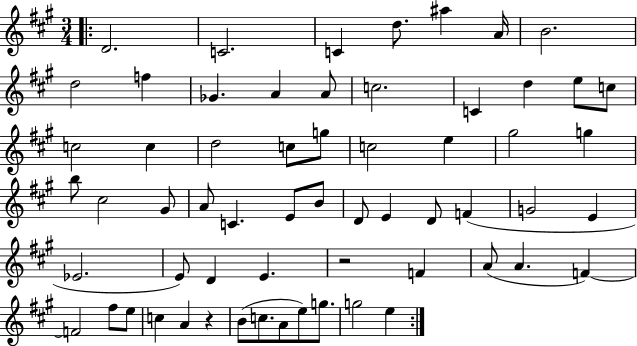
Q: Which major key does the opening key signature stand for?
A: A major